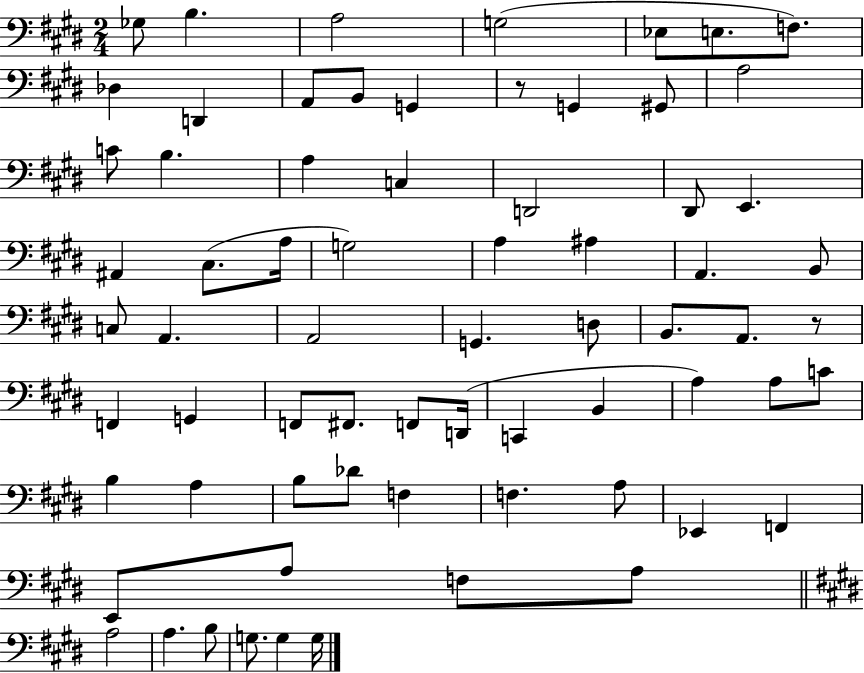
{
  \clef bass
  \numericTimeSignature
  \time 2/4
  \key e \major
  ges8 b4. | a2 | g2( | ees8 e8. f8.) | \break des4 d,4 | a,8 b,8 g,4 | r8 g,4 gis,8 | a2 | \break c'8 b4. | a4 c4 | d,2 | dis,8 e,4. | \break ais,4 cis8.( a16 | g2) | a4 ais4 | a,4. b,8 | \break c8 a,4. | a,2 | g,4. d8 | b,8. a,8. r8 | \break f,4 g,4 | f,8 fis,8. f,8 d,16( | c,4 b,4 | a4) a8 c'8 | \break b4 a4 | b8 des'8 f4 | f4. a8 | ees,4 f,4 | \break e,8 a8 f8 a8 | \bar "||" \break \key e \major a2 | a4. b8 | g8. g4 g16 | \bar "|."
}